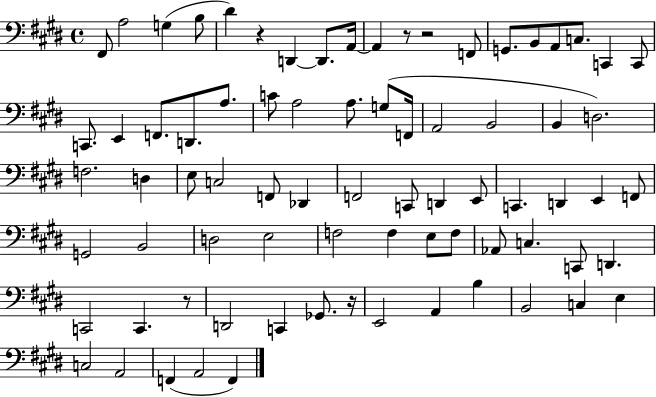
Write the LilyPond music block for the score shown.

{
  \clef bass
  \time 4/4
  \defaultTimeSignature
  \key e \major
  fis,8 a2 g4( b8 | dis'4) r4 d,4~ d,8. a,16~ | a,4 r8 r2 f,8 | g,8. b,8 a,8 c8. c,4 c,8 | \break c,8. e,4 f,8. d,8. a8. | c'8 a2 a8. g8( f,16 | a,2 b,2 | b,4 d2.) | \break f2. d4 | e8 c2 f,8 des,4 | f,2 c,8 d,4 e,8 | c,4. d,4 e,4 f,8 | \break g,2 b,2 | d2 e2 | f2 f4 e8 f8 | aes,8 c4. c,8 d,4. | \break c,2 c,4. r8 | d,2 c,4 ges,8. r16 | e,2 a,4 b4 | b,2 c4 e4 | \break c2 a,2 | f,4( a,2 f,4) | \bar "|."
}